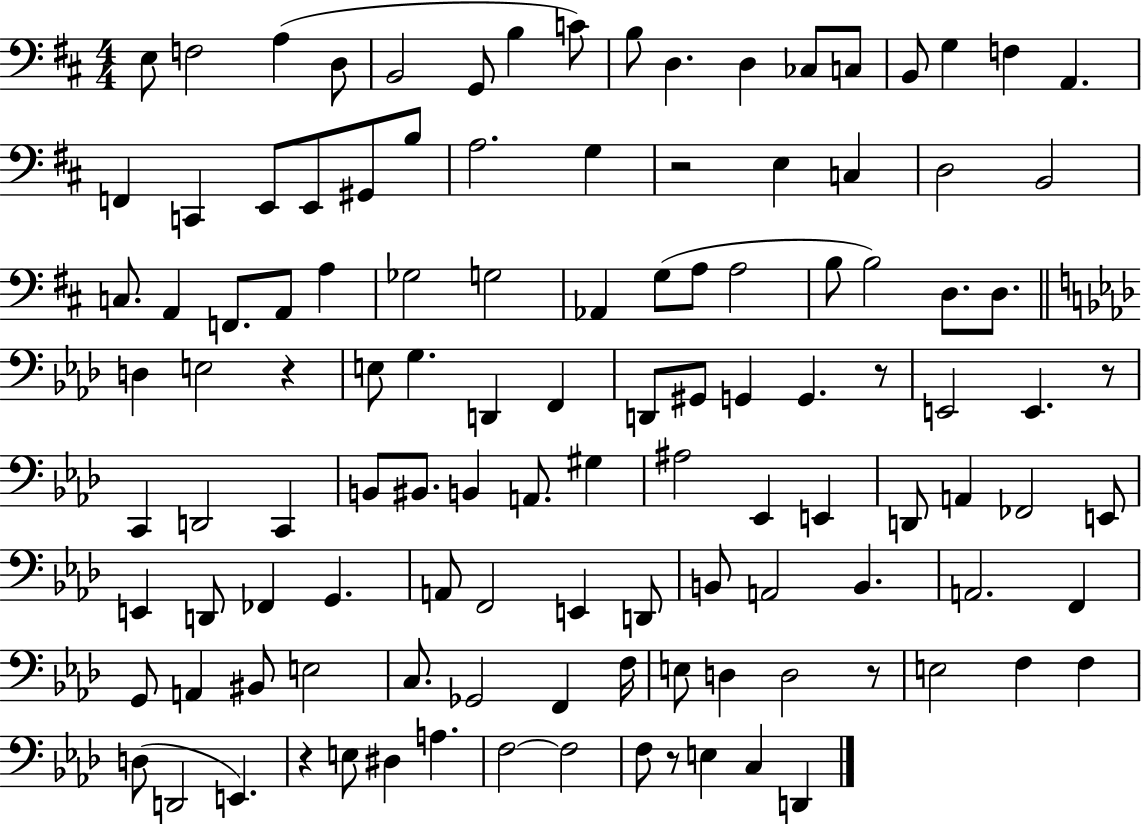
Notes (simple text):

E3/e F3/h A3/q D3/e B2/h G2/e B3/q C4/e B3/e D3/q. D3/q Cb3/e C3/e B2/e G3/q F3/q A2/q. F2/q C2/q E2/e E2/e G#2/e B3/e A3/h. G3/q R/h E3/q C3/q D3/h B2/h C3/e. A2/q F2/e. A2/e A3/q Gb3/h G3/h Ab2/q G3/e A3/e A3/h B3/e B3/h D3/e. D3/e. D3/q E3/h R/q E3/e G3/q. D2/q F2/q D2/e G#2/e G2/q G2/q. R/e E2/h E2/q. R/e C2/q D2/h C2/q B2/e B#2/e. B2/q A2/e. G#3/q A#3/h Eb2/q E2/q D2/e A2/q Fb2/h E2/e E2/q D2/e Fb2/q G2/q. A2/e F2/h E2/q D2/e B2/e A2/h B2/q. A2/h. F2/q G2/e A2/q B#2/e E3/h C3/e. Gb2/h F2/q F3/s E3/e D3/q D3/h R/e E3/h F3/q F3/q D3/e D2/h E2/q. R/q E3/e D#3/q A3/q. F3/h F3/h F3/e R/e E3/q C3/q D2/q